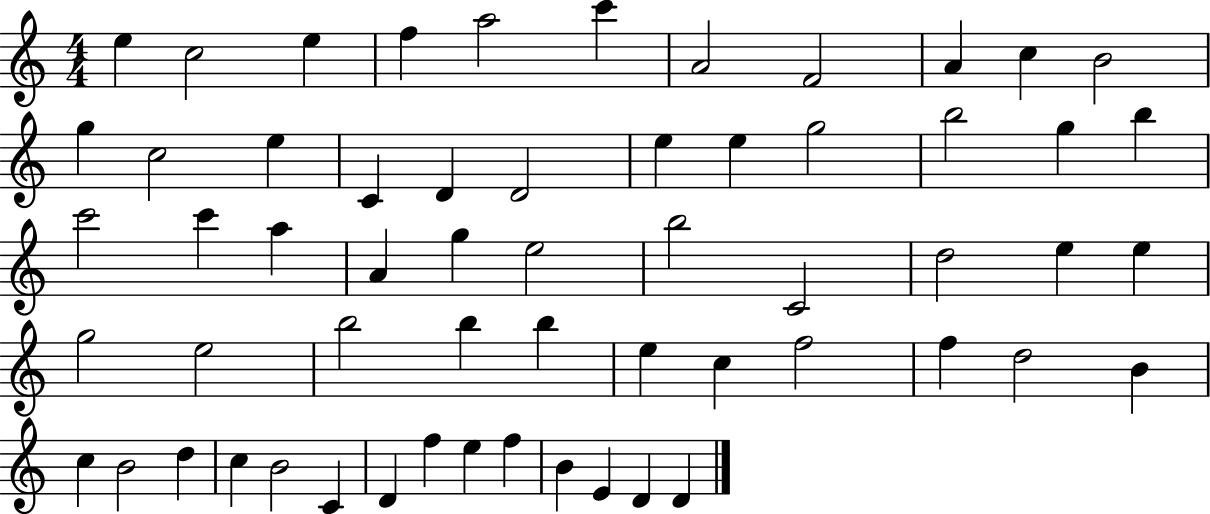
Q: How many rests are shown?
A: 0